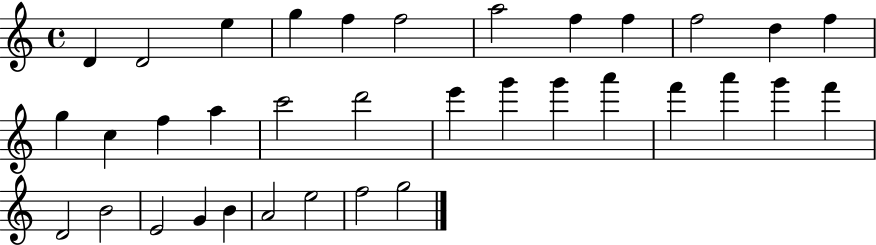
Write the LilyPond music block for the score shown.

{
  \clef treble
  \time 4/4
  \defaultTimeSignature
  \key c \major
  d'4 d'2 e''4 | g''4 f''4 f''2 | a''2 f''4 f''4 | f''2 d''4 f''4 | \break g''4 c''4 f''4 a''4 | c'''2 d'''2 | e'''4 g'''4 g'''4 a'''4 | f'''4 a'''4 g'''4 f'''4 | \break d'2 b'2 | e'2 g'4 b'4 | a'2 e''2 | f''2 g''2 | \break \bar "|."
}